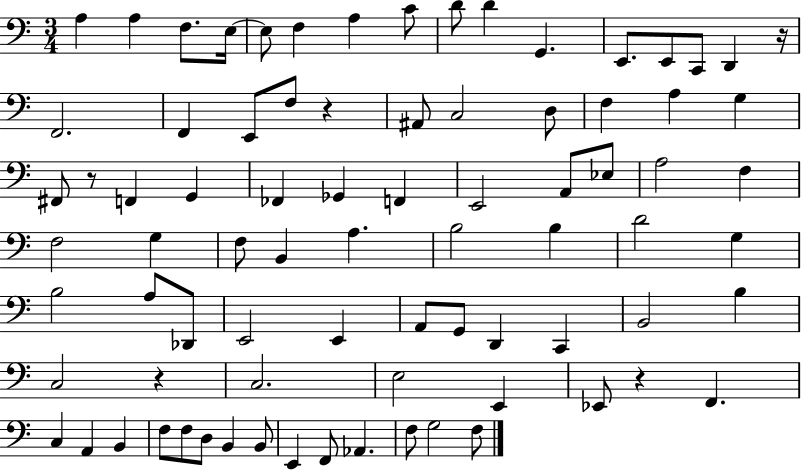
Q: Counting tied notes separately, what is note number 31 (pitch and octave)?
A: F2